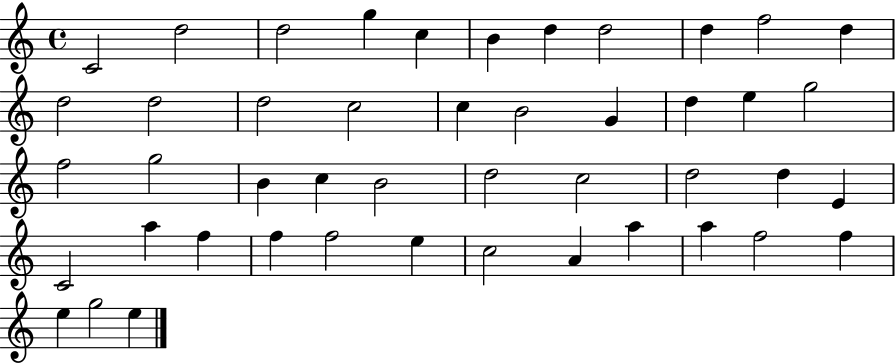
X:1
T:
M:C
L:1/8
K:C
C4 d4 | d4 g2 c2 | B2 d2 d4 | d2 f4 d2 |
d4 d4 | d4 c4 | c2 B4 G2 | d2 e2 g4 |
f4 g4 | B2 c2 B4 | d4 c4 | d4 d2 E2 |
C4 a2 f2 | f2 f4 e2 | c4 A2 a2 | a2 f4 f2 |
e2 g4 e2 |]